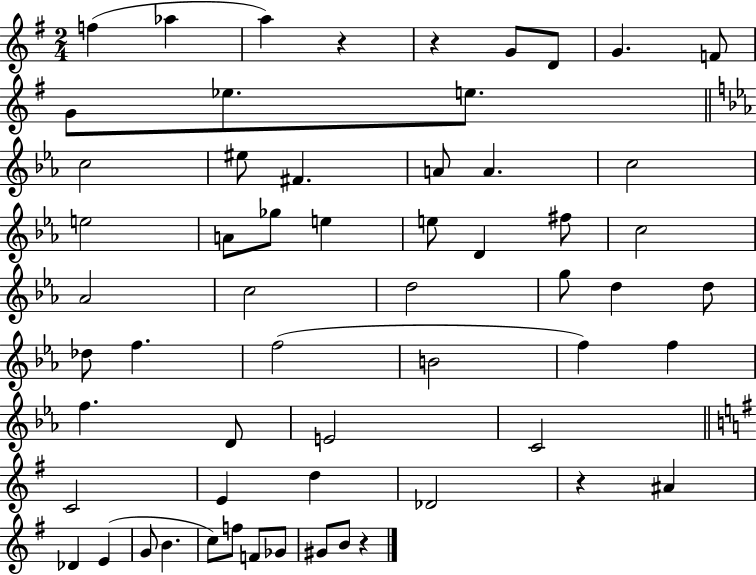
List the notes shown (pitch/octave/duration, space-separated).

F5/q Ab5/q A5/q R/q R/q G4/e D4/e G4/q. F4/e G4/e Eb5/e. E5/e. C5/h E#5/e F#4/q. A4/e A4/q. C5/h E5/h A4/e Gb5/e E5/q E5/e D4/q F#5/e C5/h Ab4/h C5/h D5/h G5/e D5/q D5/e Db5/e F5/q. F5/h B4/h F5/q F5/q F5/q. D4/e E4/h C4/h C4/h E4/q D5/q Db4/h R/q A#4/q Db4/q E4/q G4/e B4/q. C5/e F5/e F4/e Gb4/e G#4/e B4/e R/q